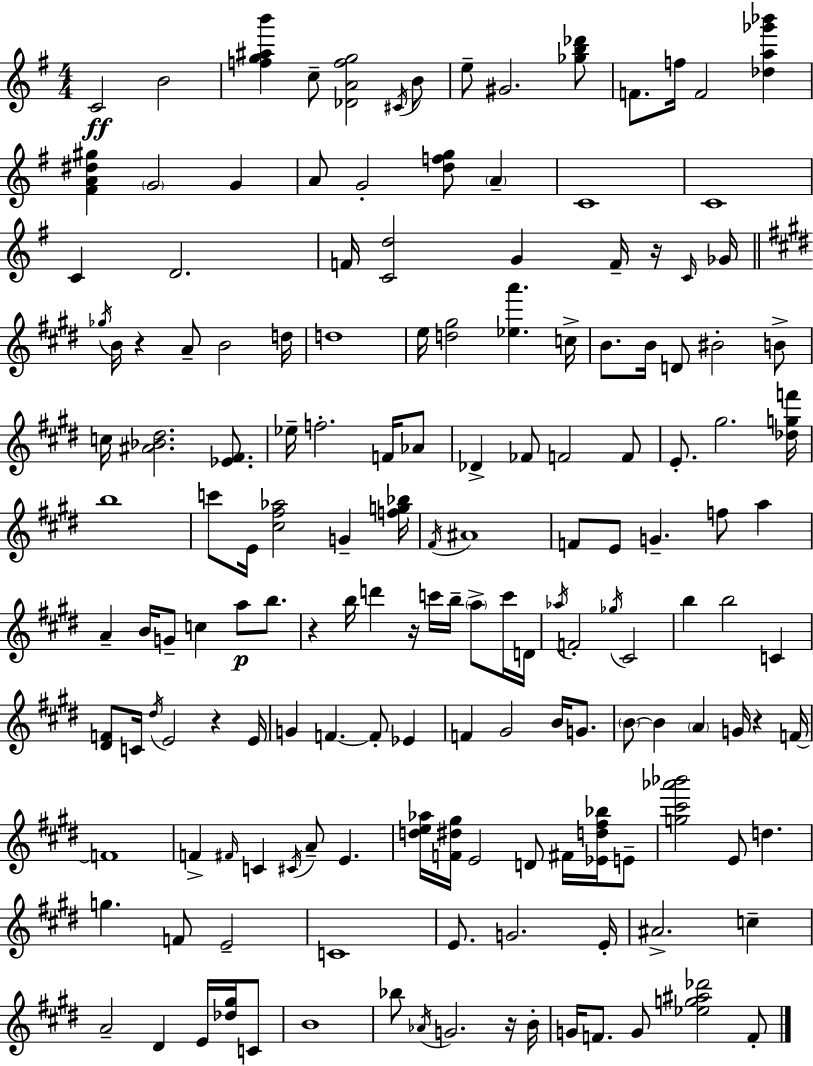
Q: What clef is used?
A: treble